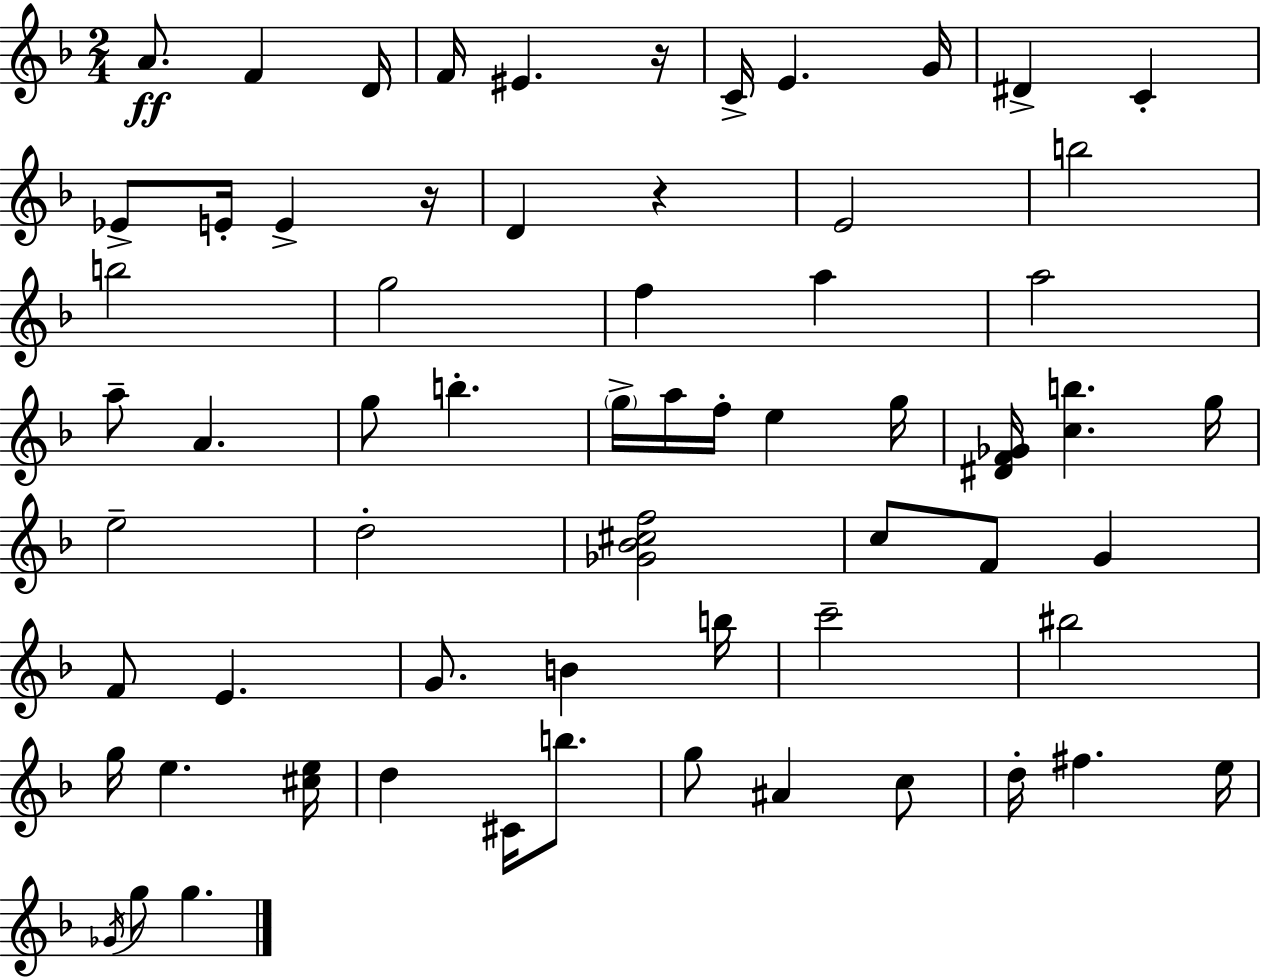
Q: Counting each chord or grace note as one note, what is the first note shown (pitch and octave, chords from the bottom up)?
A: A4